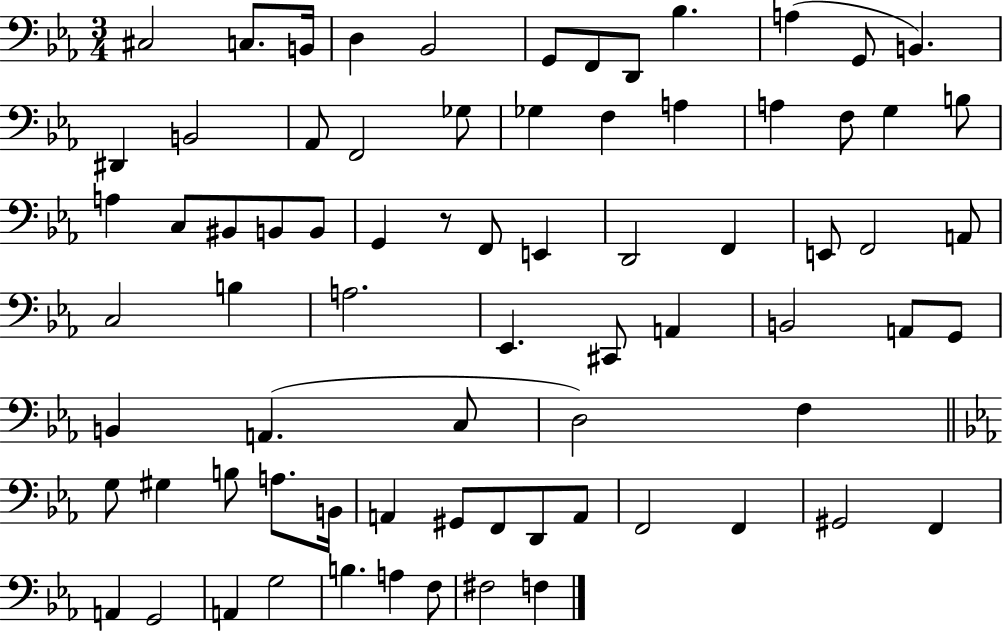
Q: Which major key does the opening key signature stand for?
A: Eb major